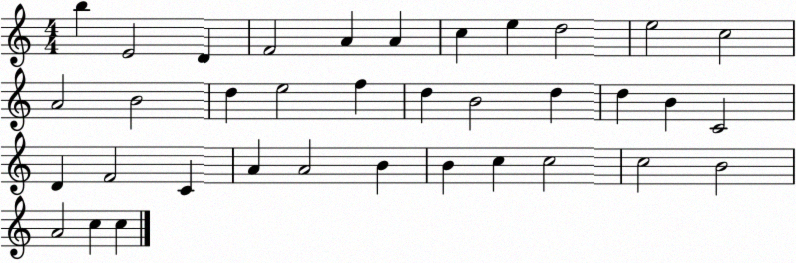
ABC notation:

X:1
T:
M:4/4
L:1/8
K:C
b2 E4 D2 | F4 A2 A2 | c2 e2 d4 | e4 c4 |
A4 B4 | d2 e4 f2 | d2 B4 d2 | d2 B2 C4 |
D2 F4 C2 | A2 A4 B2 | B2 c2 c4 | c4 B4 |
A4 c2 c2 |]